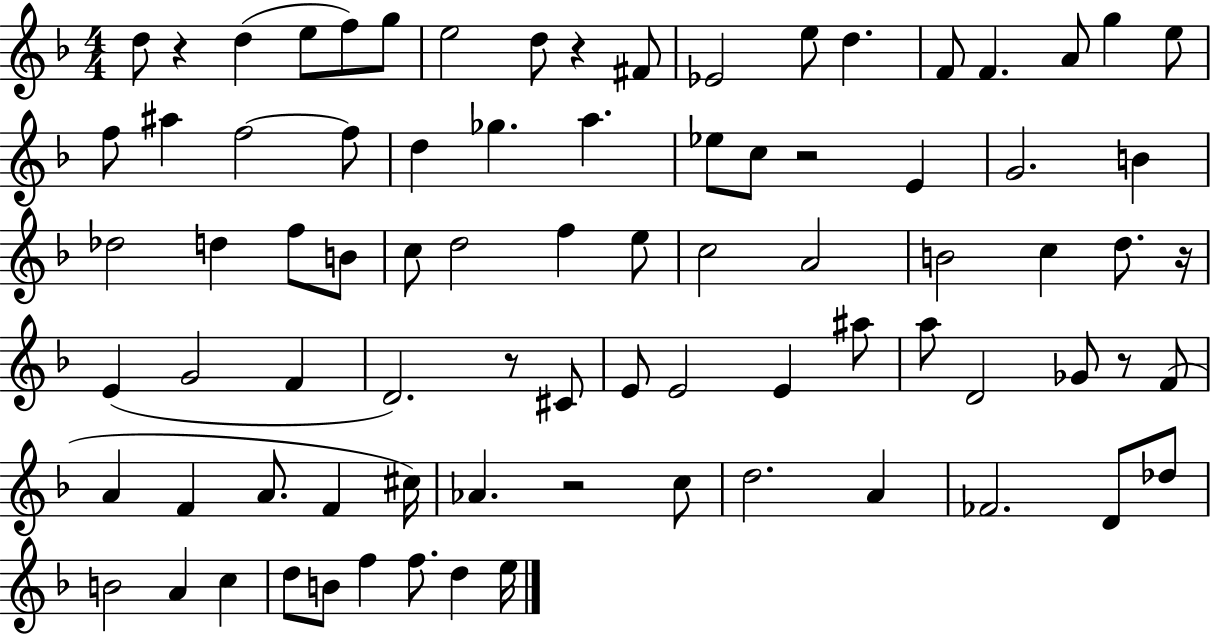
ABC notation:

X:1
T:
M:4/4
L:1/8
K:F
d z2 (d2 e f) g | e4 d z2 ^F | _E4 =e d3 | F F3 A g2 e |
f ^a2 f4- f | d2 _g3 a3 | _e c z4 =E2 | G6 =B2 |
_d4 =d2 f =B | c d4 f2 e | c4 A4 | =B4 c2 d3/2 z/2 |
(E2 G4 F2 | D6) z ^C | E E4 E2 ^a | a D4 _G z (F |
A2 F2 A3/2 F2 ^c/2) | _A3 z4 c | d6 A2 | _F6 D _d |
=B4 A2 c2 | d =B f2 f3/2 d2 e/2 |]